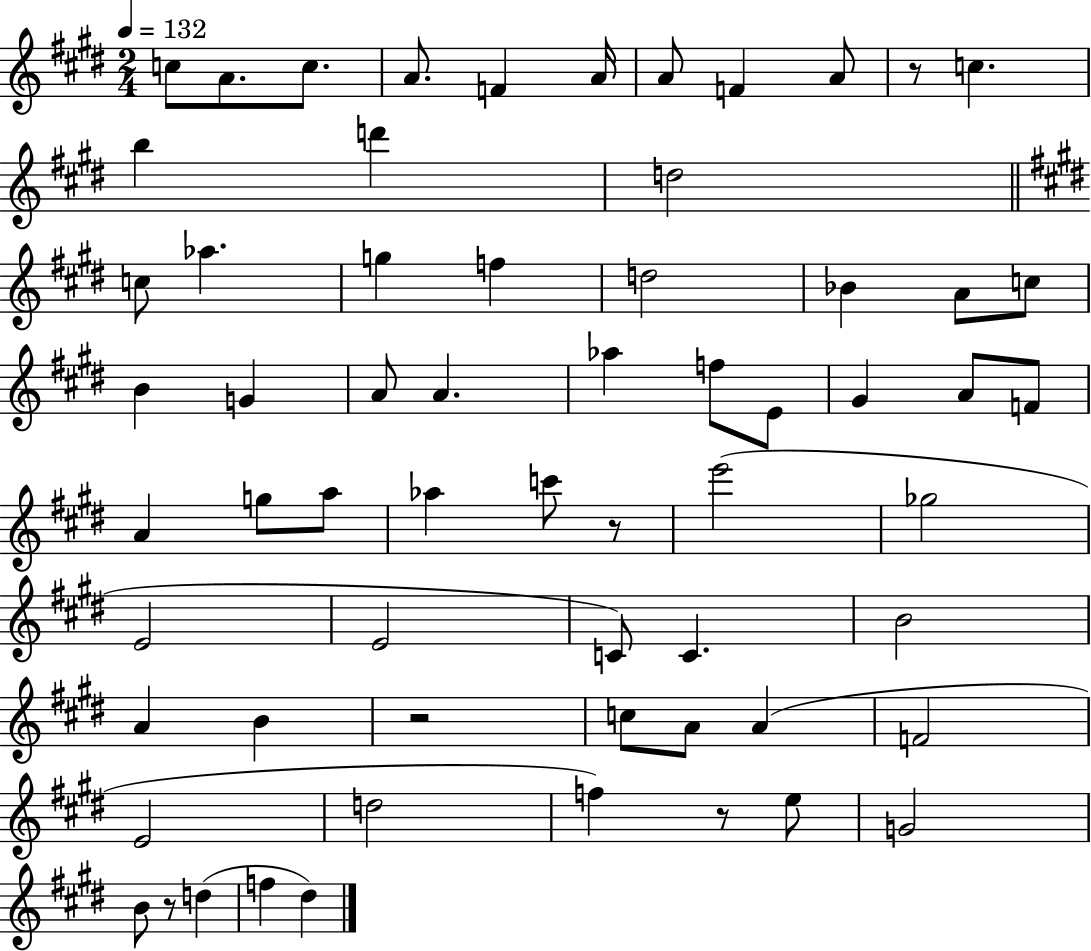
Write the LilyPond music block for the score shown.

{
  \clef treble
  \numericTimeSignature
  \time 2/4
  \key e \major
  \tempo 4 = 132
  c''8 a'8. c''8. | a'8. f'4 a'16 | a'8 f'4 a'8 | r8 c''4. | \break b''4 d'''4 | d''2 | \bar "||" \break \key e \major c''8 aes''4. | g''4 f''4 | d''2 | bes'4 a'8 c''8 | \break b'4 g'4 | a'8 a'4. | aes''4 f''8 e'8 | gis'4 a'8 f'8 | \break a'4 g''8 a''8 | aes''4 c'''8 r8 | e'''2( | ges''2 | \break e'2 | e'2 | c'8) c'4. | b'2 | \break a'4 b'4 | r2 | c''8 a'8 a'4( | f'2 | \break e'2 | d''2 | f''4) r8 e''8 | g'2 | \break b'8 r8 d''4( | f''4 dis''4) | \bar "|."
}